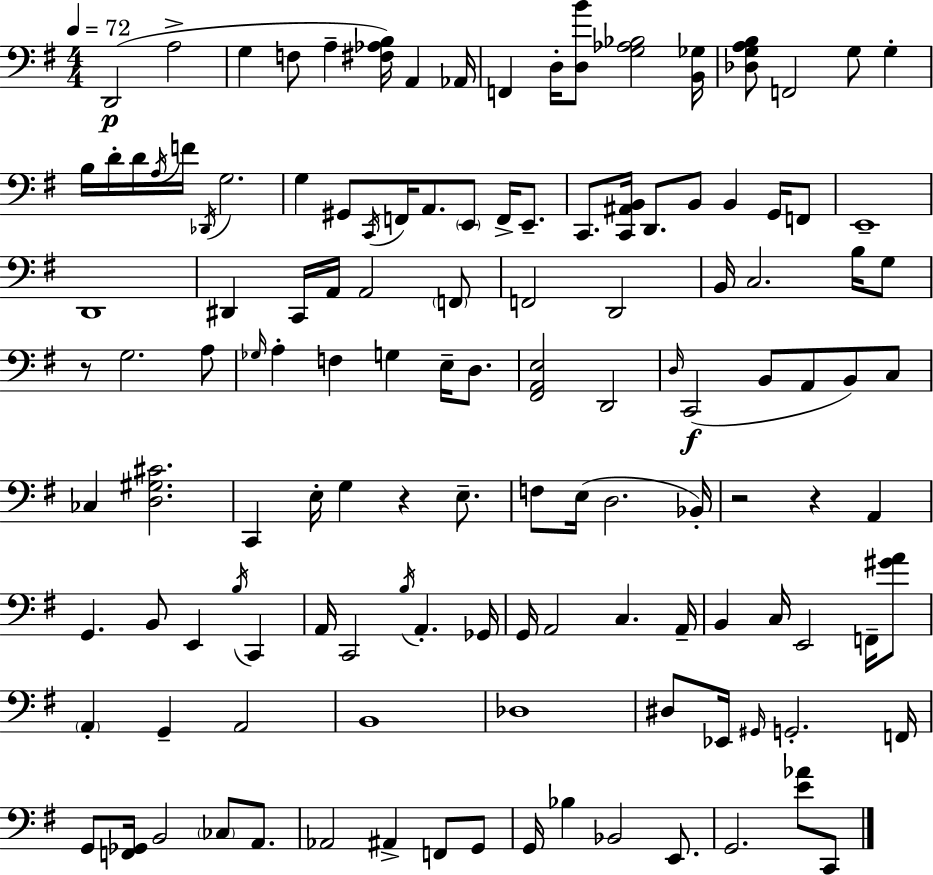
{
  \clef bass
  \numericTimeSignature
  \time 4/4
  \key e \minor
  \tempo 4 = 72
  d,2(\p a2-> | g4 f8 a4-- <fis aes b>16) a,4 aes,16 | f,4 d16-. <d b'>8 <g aes bes>2 <b, ges>16 | <des g a b>8 f,2 g8 g4-. | \break b16 d'16-. d'16 \acciaccatura { a16 } f'16 \acciaccatura { des,16 } g2. | g4 gis,8 \acciaccatura { c,16 } f,16 a,8. \parenthesize e,8 f,16-> e,8.-- | c,8. <c, ais, b,>16 d,8. b,8 b,4 g,16 f,8 | e,1-- | \break d,1 | dis,4 c,16 a,16 a,2 \parenthesize f,8 | f,2 d,2 | b,16 c2. b16 g8 | \break r8 g2. a8 | \grace { ges16 } a4-. f4 g4 e16-- d8. | <fis, a, e>2 d,2 | \grace { d16 }( c,2\f b,8 a,8 b,8) c8 | \break ces4 <d gis cis'>2. | c,4 e16-. g4 r4 e8.-- | f8 e16( d2. bes,16-.) | r2 r4 a,4 | \break g,4. b,8 e,4 \acciaccatura { b16 } c,4 | a,16 c,2 \acciaccatura { b16 } a,4.-. ges,16 | g,16 a,2 c4. a,16-- | b,4 c16 e,2 f,16-- <gis' a'>8 | \break \parenthesize a,4-. g,4-- a,2 | b,1 | des1 | dis8 ees,16 \grace { gis,16 } g,2.-. f,16 | \break g,8 <f, ges,>16 b,2 \parenthesize ces8 a,8. | aes,2 ais,4-> f,8 g,8 | g,16 bes4 bes,2 e,8. | g,2. <e' aes'>8 c,8 | \break \bar "|."
}